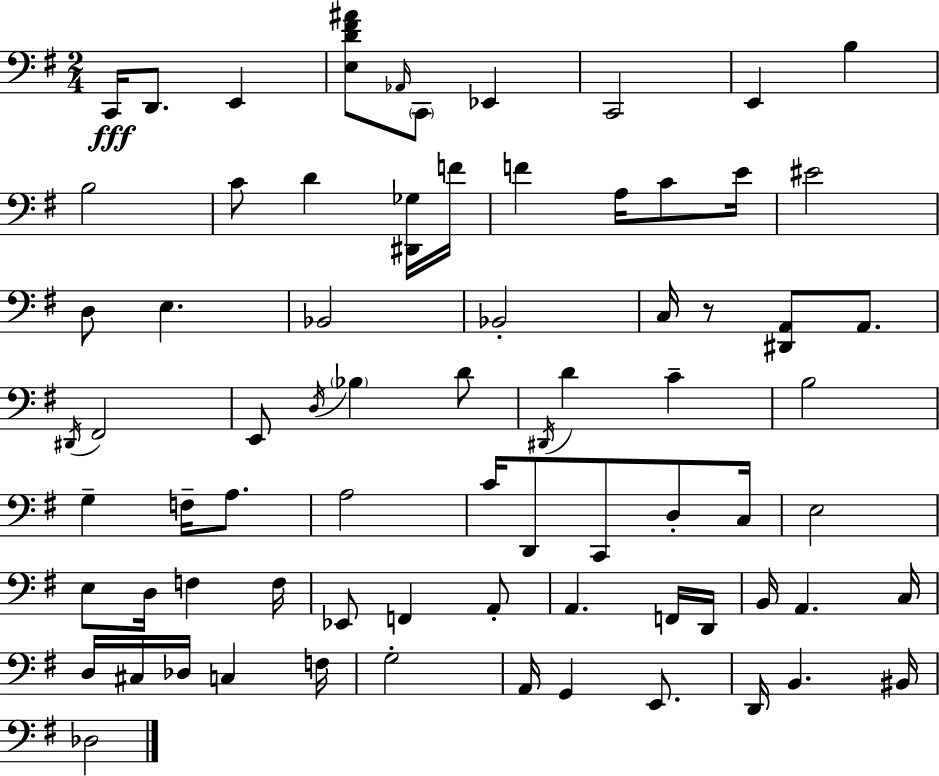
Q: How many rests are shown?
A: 1